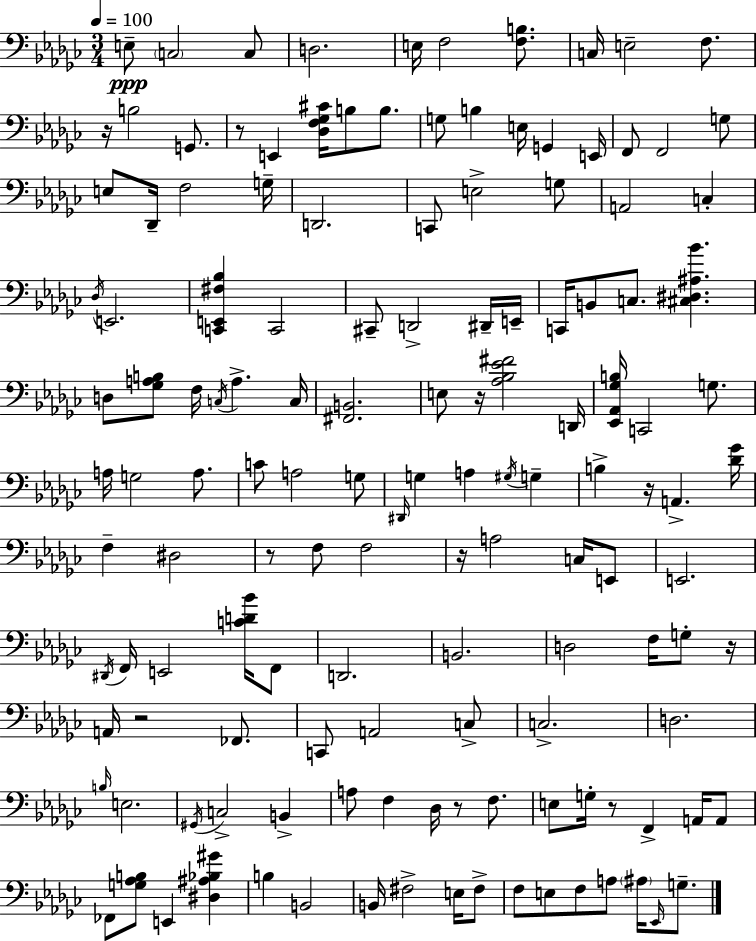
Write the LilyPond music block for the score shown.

{
  \clef bass
  \numericTimeSignature
  \time 3/4
  \key ees \minor
  \tempo 4 = 100
  e8--\ppp \parenthesize c2 c8 | d2. | e16 f2 <f b>8. | c16 e2-- f8. | \break r16 b2 g,8. | r8 e,4 <des f ges cis'>16 b8 b8. | g8 b4 e16 g,4 e,16 | f,8 f,2 g8 | \break e8 des,16-- f2 g16-- | d,2. | c,8 e2-> g8 | a,2 c4-. | \break \acciaccatura { des16 } e,2. | <c, e, fis bes>4 c,2 | cis,8-- d,2-> dis,16-- e,16-- | c,16 b,8 c8. <cis dis ais bes'>4. | \break d8 <ges a b>8 f16 \acciaccatura { c16 } a4.-> c16 | <fis, b,>2. | e8 r16 <aes bes ees' fis'>2 d,16 | <ees, aes, ges b>16 c,2 g8. | \break a16 g2 a8. | c'8 a2 g8 | \grace { dis,16 } g4 a4 \acciaccatura { gis16 } g4-- | b4-> r16 a,4.-> <des' ges'>16 | \break f4-- dis2 | r8 f8 f2 | r16 a2 c16 e,8 | e,2. | \break \acciaccatura { dis,16 } f,16 e,2 <c' d' bes'>16 f,8 | d,2. | b,2. | d2 f16 g8-. r16 | \break a,16 r2 fes,8. | c,8 a,2 c8-> | c2.-> | d2. | \break \grace { b16 } e2. | \acciaccatura { gis,16 } c2-> b,4-> | a8 f4 des16 r8 f8. | e8 g16-. r8 f,4-> a,16 a,8 | \break fes,8 <g aes b>8 e,4 <dis ais bes gis'>4 | b4 b,2 | b,16 fis2-> e16 fis8-> | f8 e8 f8 a8 \parenthesize ais16 \grace { ees,16 } g8.-- | \break \bar "|."
}